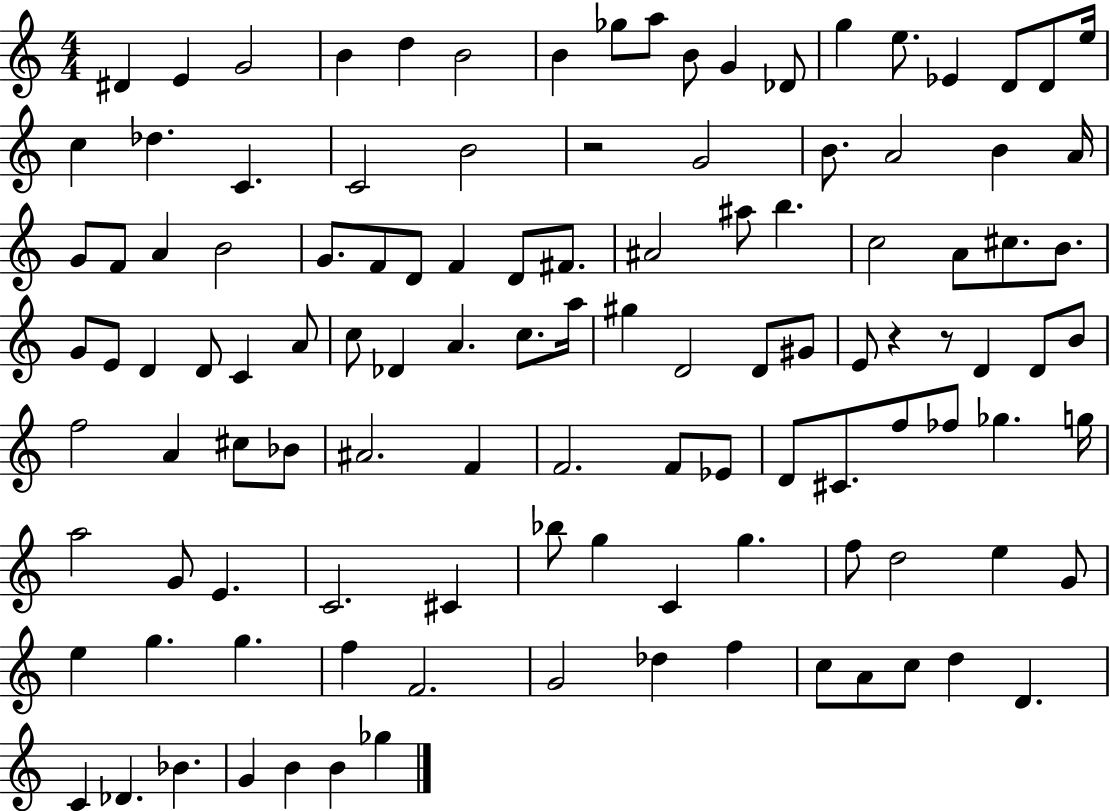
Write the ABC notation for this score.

X:1
T:
M:4/4
L:1/8
K:C
^D2 E2 G4 | B2 d2 B4 | B2 _g a B =G2 _D | g2 e3/2 _E2 D D =e/2 |
c2 _d3 C3 | C4 B4 | z4 G4 | B3/2 A4 B2 A/2 |
G F A2 B4 | G3/2 F D F2 D ^F3/2 | ^A4 ^a b3 | c4 A ^c3/2 B3/2 |
G E D2 D C2 A | c _D2 A3 c3/2 a/2 | ^g2 D4 D ^G | E z2 z D2 D B |
f4 A2 ^c _B | ^A6 F2 | F6 F _E | D ^C3/2 f _f _g3 =g/2 |
a4 G E3 | C6 ^C2 | _b g2 C2 g3 | f d4 e2 G |
e2 g3 g3 | f2 F6 | G4 _d2 f2 | c A c d2 D3 |
C2 _D3 _B3 | G2 B2 B2 _g2 |]